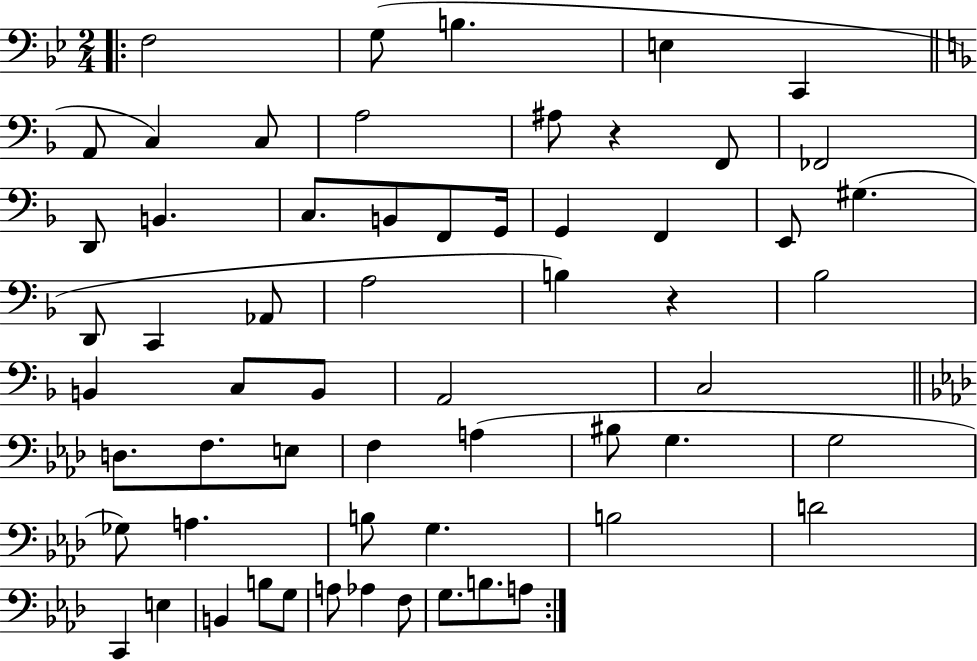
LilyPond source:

{
  \clef bass
  \numericTimeSignature
  \time 2/4
  \key bes \major
  \repeat volta 2 { \bar ".|:" f2 | g8( b4. | e4 c,4 | \bar "||" \break \key f \major a,8 c4) c8 | a2 | ais8 r4 f,8 | fes,2 | \break d,8 b,4. | c8. b,8 f,8 g,16 | g,4 f,4 | e,8 gis4.( | \break d,8 c,4 aes,8 | a2 | b4) r4 | bes2 | \break b,4 c8 b,8 | a,2 | c2 | \bar "||" \break \key f \minor d8. f8. e8 | f4 a4( | bis8 g4. | g2 | \break ges8) a4. | b8 g4. | b2 | d'2 | \break c,4 e4 | b,4 b8 g8 | a8 aes4 f8 | g8. b8. a8 | \break }
}